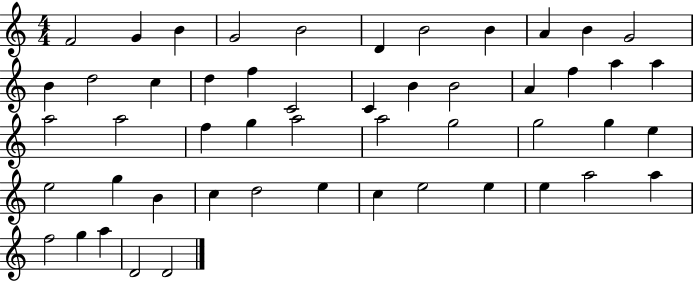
{
  \clef treble
  \numericTimeSignature
  \time 4/4
  \key c \major
  f'2 g'4 b'4 | g'2 b'2 | d'4 b'2 b'4 | a'4 b'4 g'2 | \break b'4 d''2 c''4 | d''4 f''4 c'2 | c'4 b'4 b'2 | a'4 f''4 a''4 a''4 | \break a''2 a''2 | f''4 g''4 a''2 | a''2 g''2 | g''2 g''4 e''4 | \break e''2 g''4 b'4 | c''4 d''2 e''4 | c''4 e''2 e''4 | e''4 a''2 a''4 | \break f''2 g''4 a''4 | d'2 d'2 | \bar "|."
}